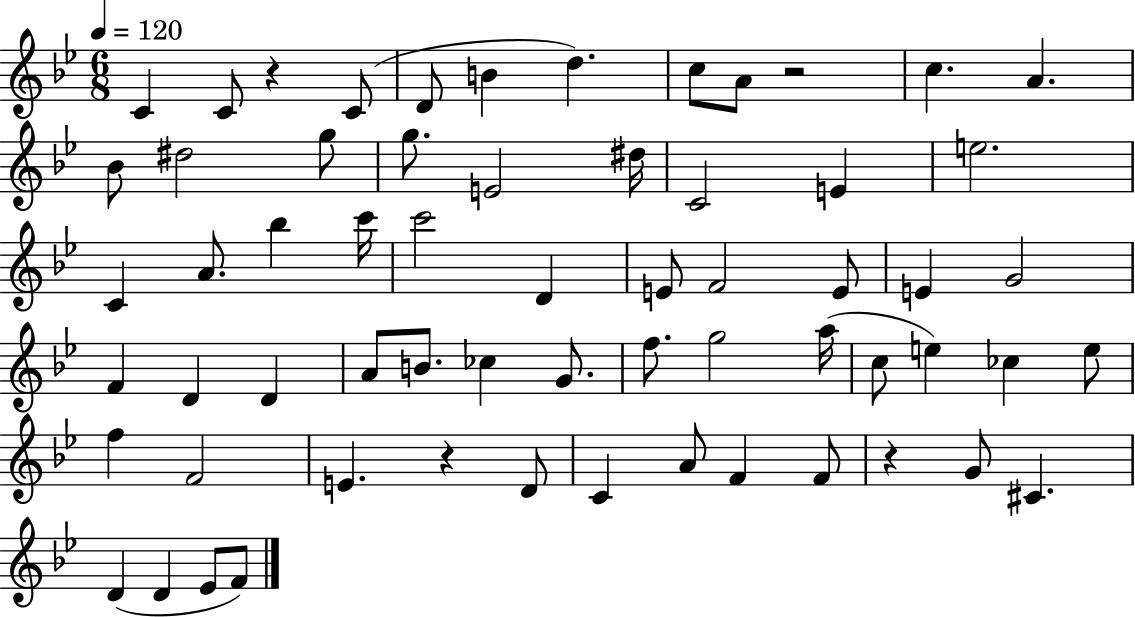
{
  \clef treble
  \numericTimeSignature
  \time 6/8
  \key bes \major
  \tempo 4 = 120
  c'4 c'8 r4 c'8( | d'8 b'4 d''4.) | c''8 a'8 r2 | c''4. a'4. | \break bes'8 dis''2 g''8 | g''8. e'2 dis''16 | c'2 e'4 | e''2. | \break c'4 a'8. bes''4 c'''16 | c'''2 d'4 | e'8 f'2 e'8 | e'4 g'2 | \break f'4 d'4 d'4 | a'8 b'8. ces''4 g'8. | f''8. g''2 a''16( | c''8 e''4) ces''4 e''8 | \break f''4 f'2 | e'4. r4 d'8 | c'4 a'8 f'4 f'8 | r4 g'8 cis'4. | \break d'4( d'4 ees'8 f'8) | \bar "|."
}